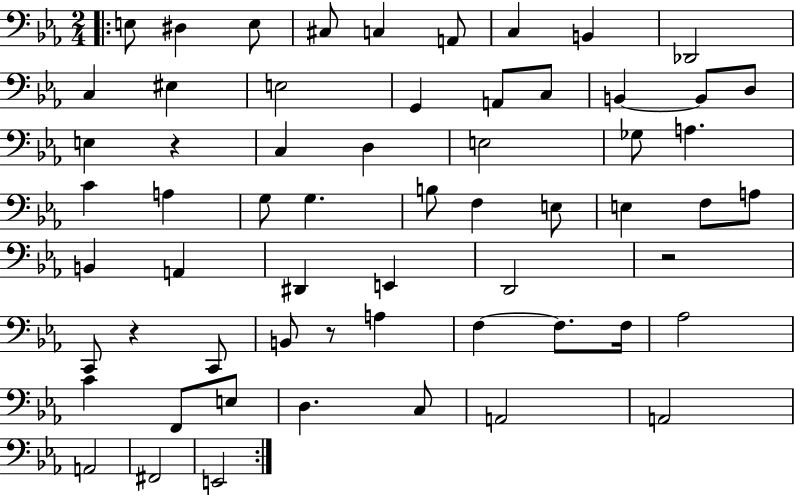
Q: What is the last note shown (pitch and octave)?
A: E2